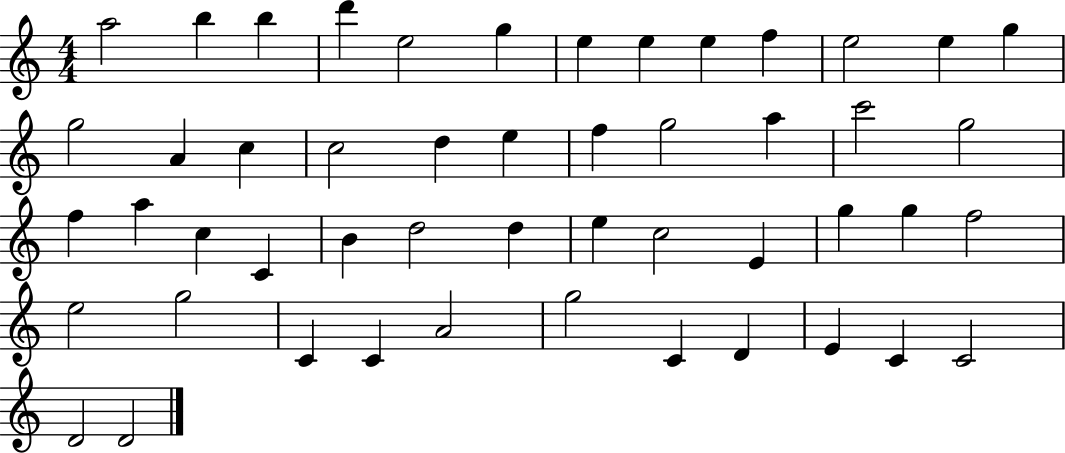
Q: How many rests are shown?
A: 0